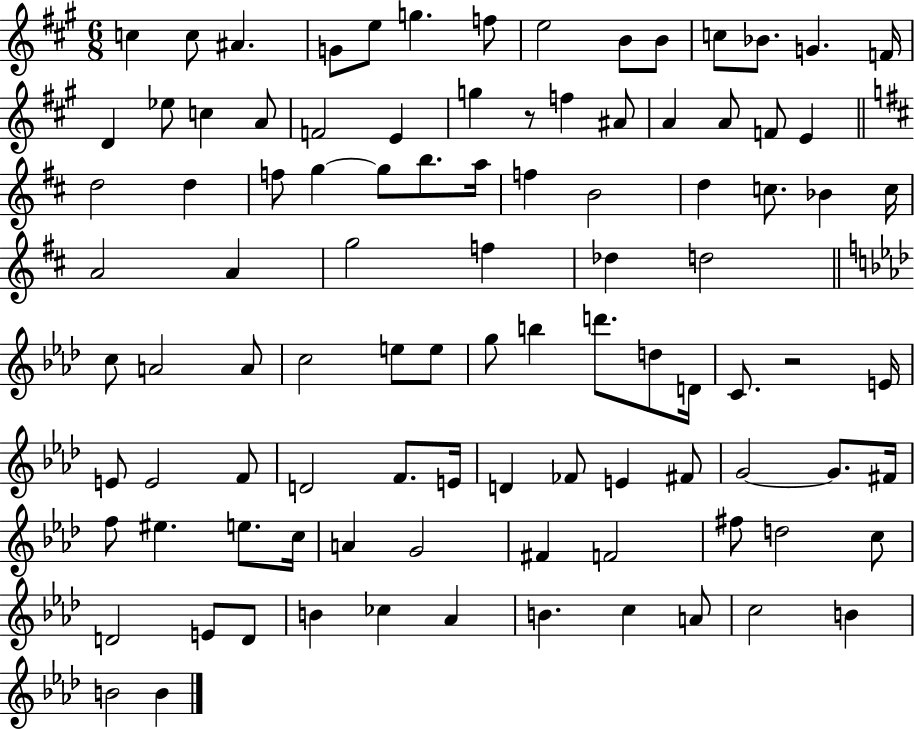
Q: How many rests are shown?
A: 2